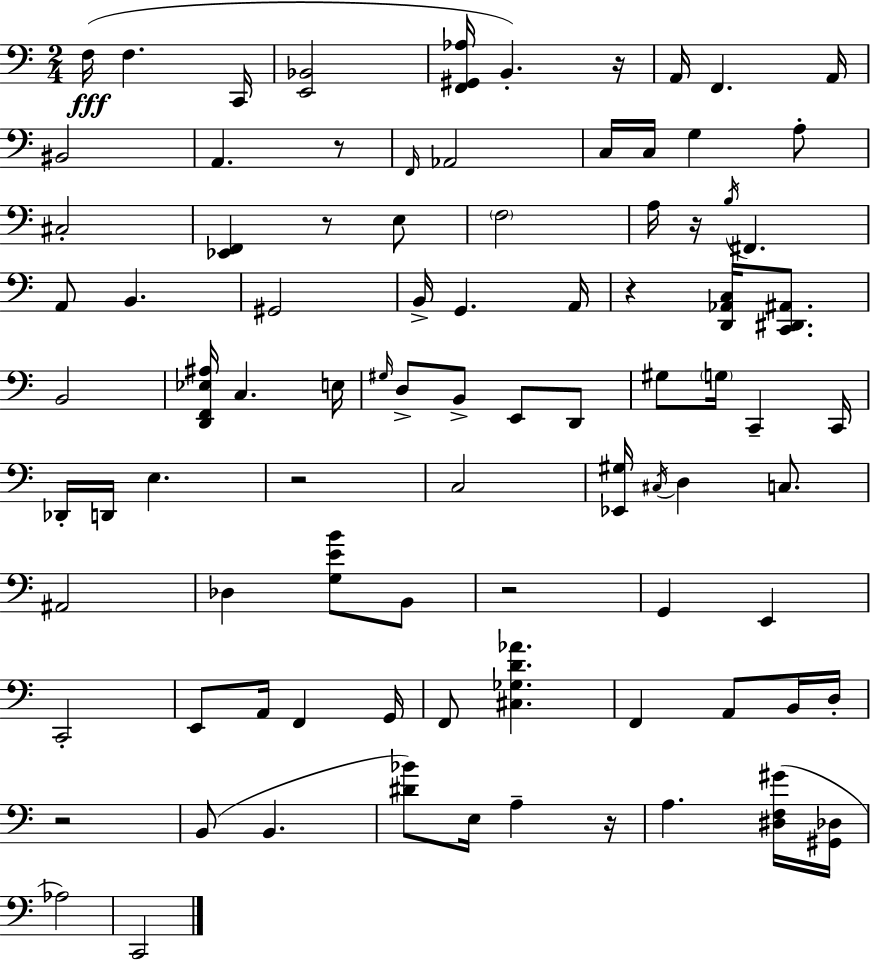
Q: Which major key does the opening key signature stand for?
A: C major